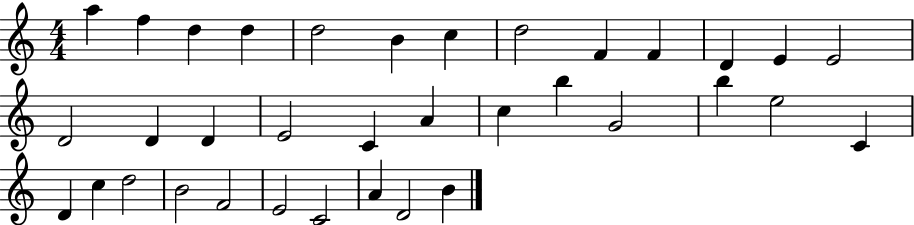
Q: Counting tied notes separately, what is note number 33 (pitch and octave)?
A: A4